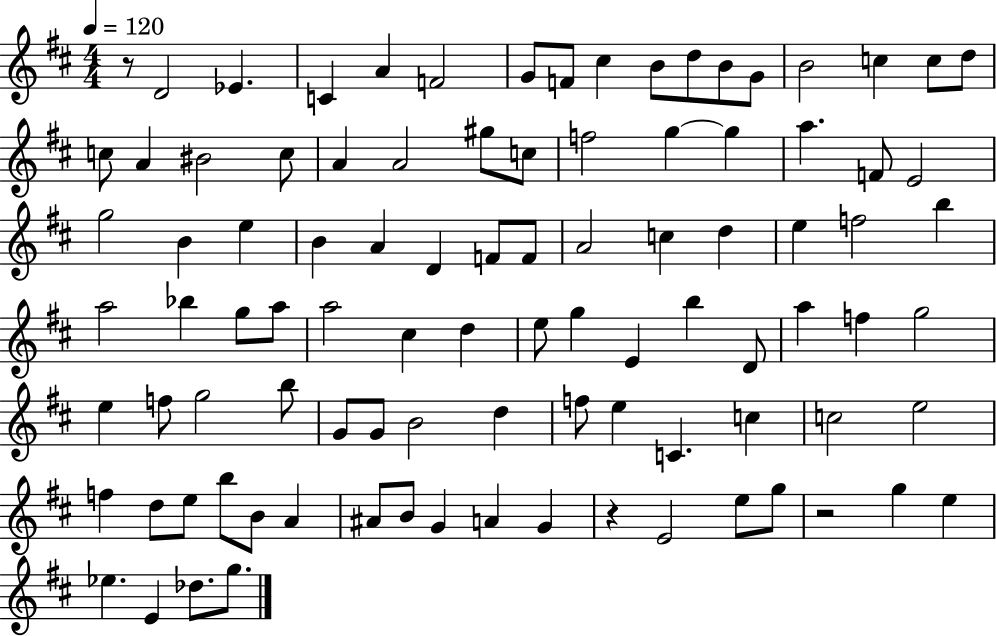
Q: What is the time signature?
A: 4/4